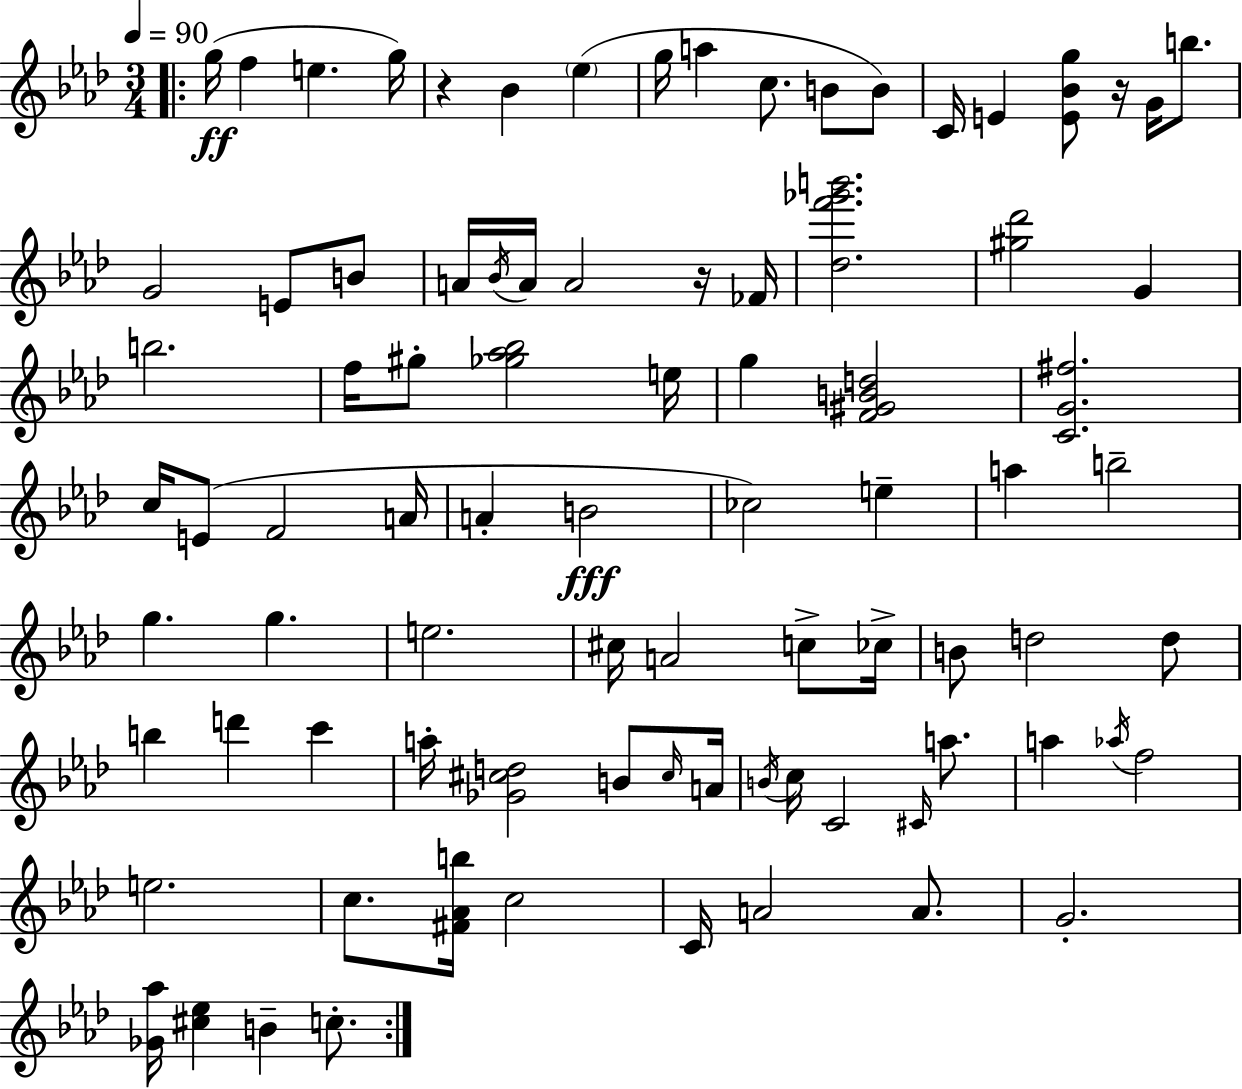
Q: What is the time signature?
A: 3/4